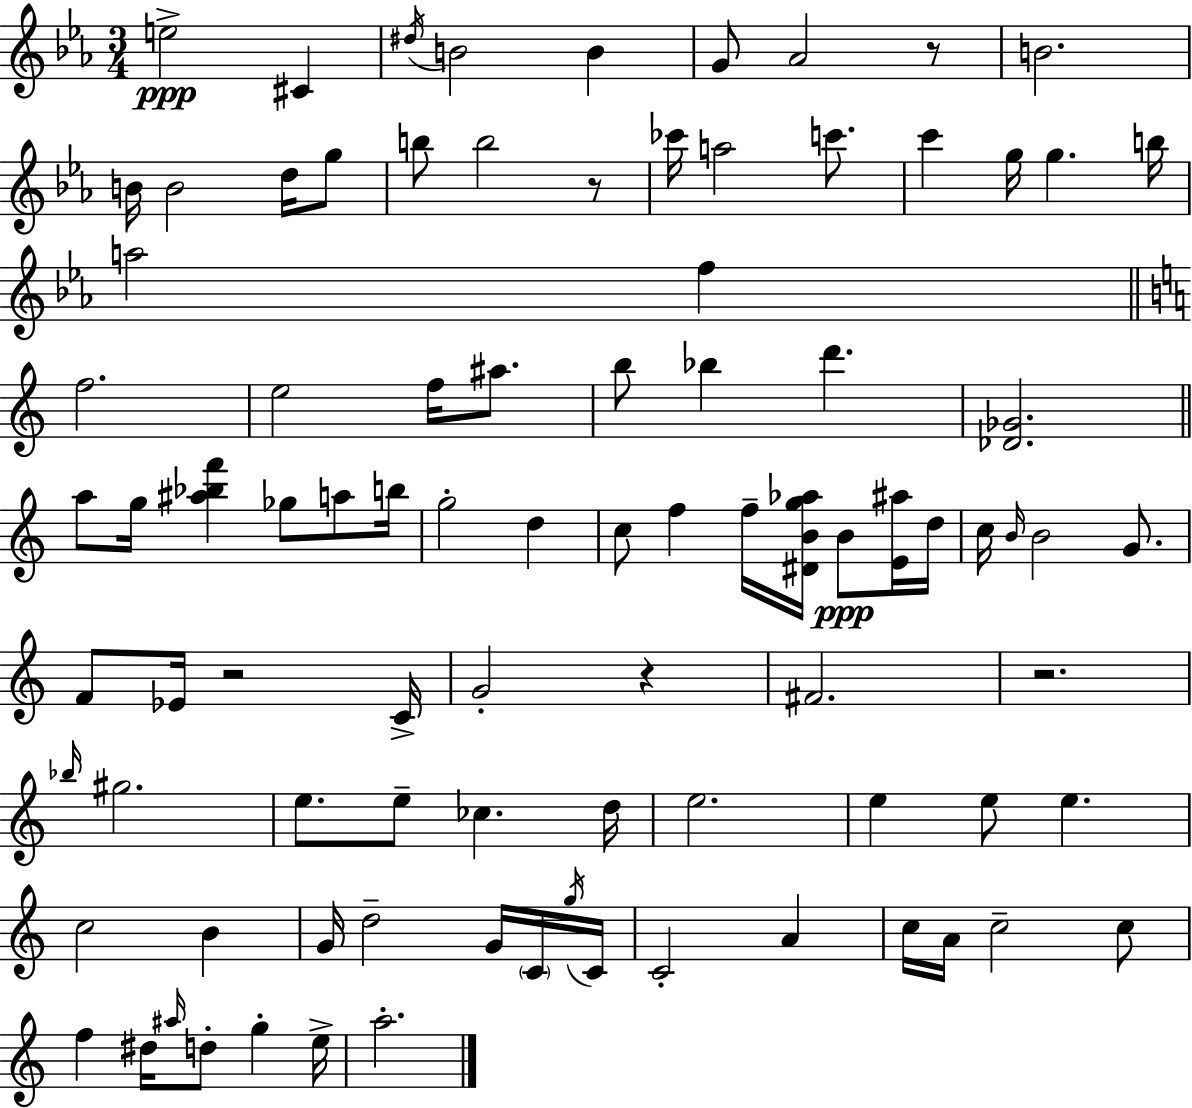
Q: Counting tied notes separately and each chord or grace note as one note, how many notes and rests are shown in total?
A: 91